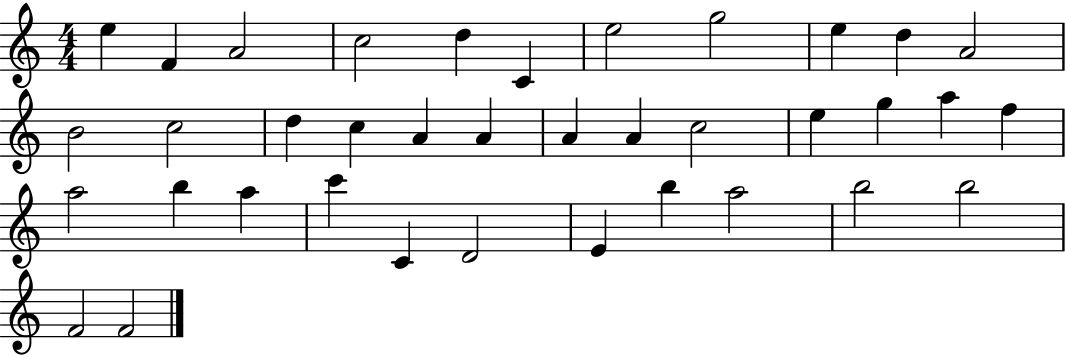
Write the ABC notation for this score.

X:1
T:
M:4/4
L:1/8
K:C
e2 F2 A4 | c4 d2 C2 | e4 g4 | e2 d2 A4 |
B4 c4 | d2 c2 A2 A2 | A2 A2 c4 | e2 g2 a2 f2 |
a4 b2 a2 | c'2 C2 D4 | E2 b2 a4 | b4 b4 |
F4 F4 |]